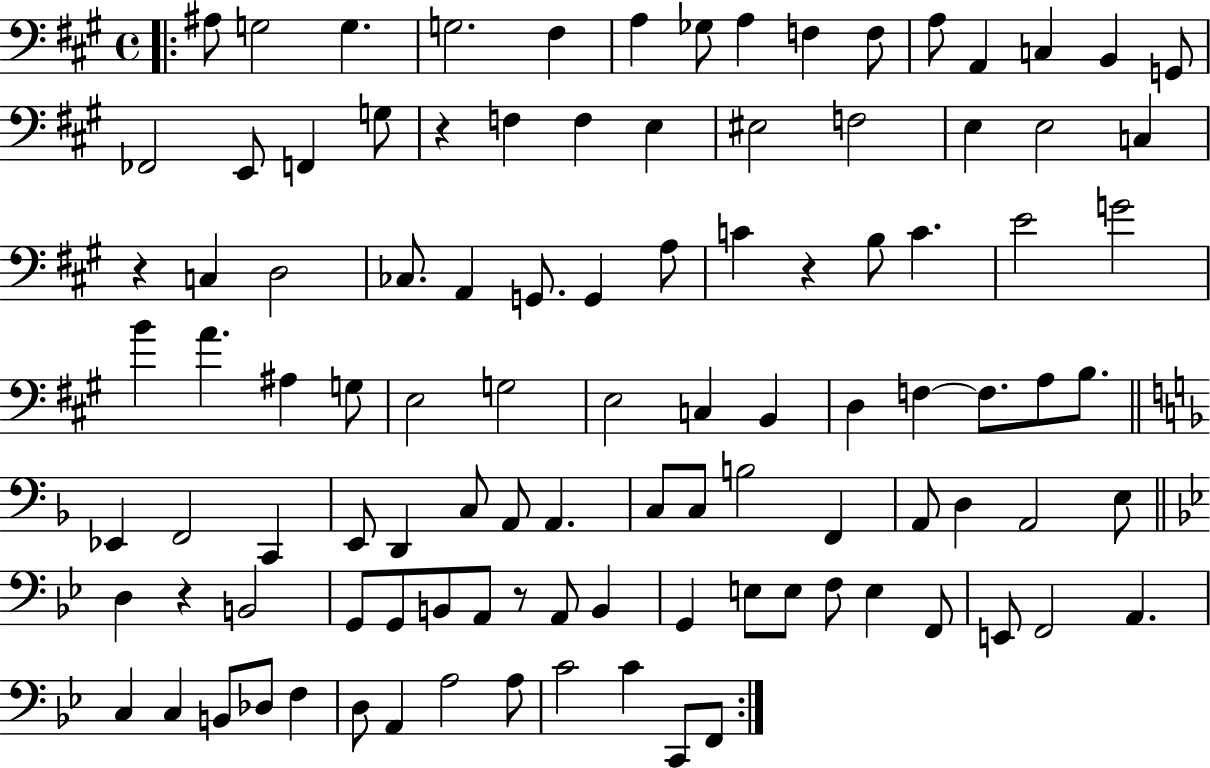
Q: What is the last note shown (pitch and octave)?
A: F2